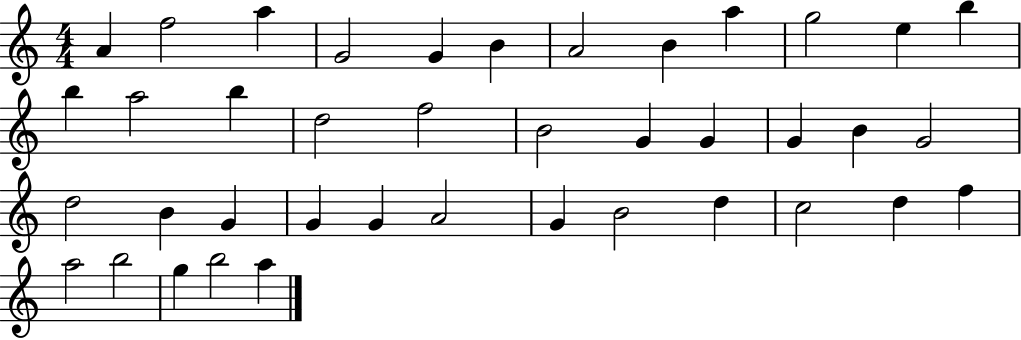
A4/q F5/h A5/q G4/h G4/q B4/q A4/h B4/q A5/q G5/h E5/q B5/q B5/q A5/h B5/q D5/h F5/h B4/h G4/q G4/q G4/q B4/q G4/h D5/h B4/q G4/q G4/q G4/q A4/h G4/q B4/h D5/q C5/h D5/q F5/q A5/h B5/h G5/q B5/h A5/q